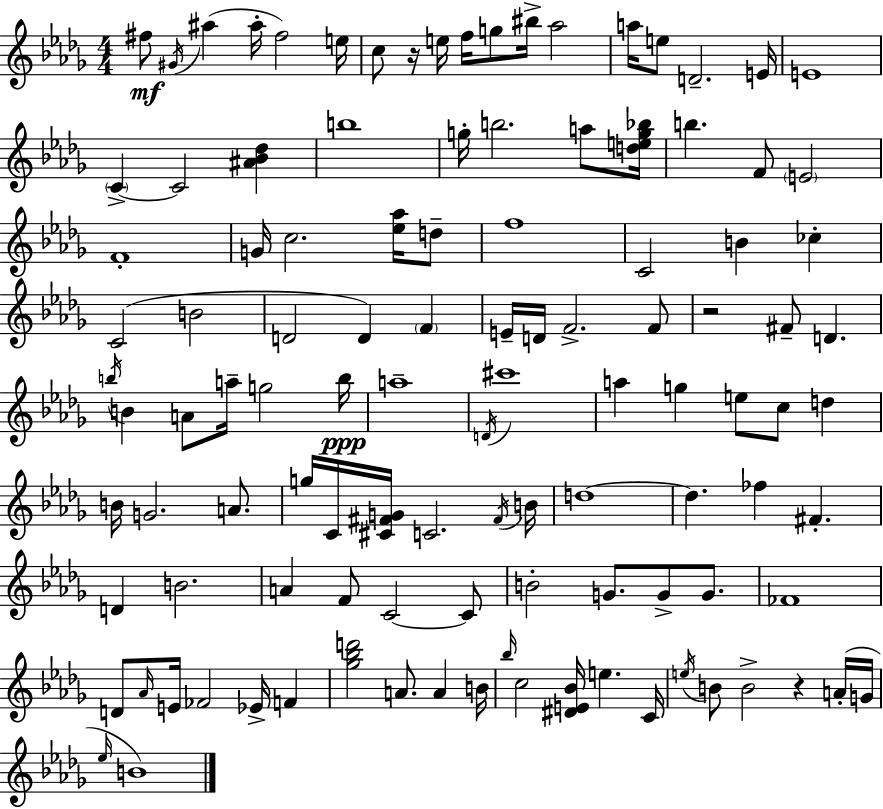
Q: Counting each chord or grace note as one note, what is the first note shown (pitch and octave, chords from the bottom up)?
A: F#5